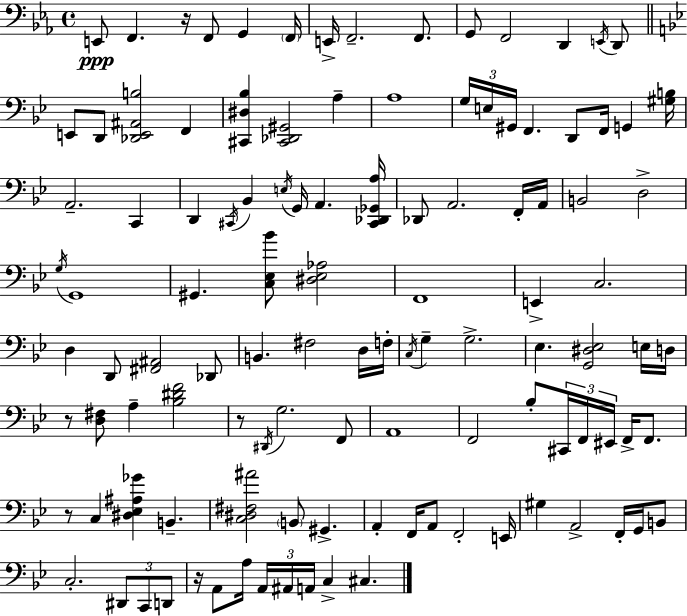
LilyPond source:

{
  \clef bass
  \time 4/4
  \defaultTimeSignature
  \key c \minor
  e,8\ppp f,4. r16 f,8 g,4 \parenthesize f,16 | e,16-> f,2.-- f,8. | g,8 f,2 d,4 \acciaccatura { e,16 } d,8 | \bar "||" \break \key bes \major e,8 d,8 <des, e, ais, b>2 f,4 | <cis, dis bes>4 <cis, des, gis,>2 a4-- | a1 | \tuplet 3/2 { g16 e16 gis,16 } f,4. d,8 f,16 g,4 <gis b>16 | \break a,2.-- c,4 | d,4 \acciaccatura { cis,16 } bes,4 \acciaccatura { e16 } g,16 a,4. <cis, des, ges, a>16 | des,8 a,2. f,16-. a,16 | b,2 d2-> | \break \acciaccatura { g16 } g,1 | gis,4. <c ees bes'>8 <dis ees aes>2 | f,1 | e,4-> c2. | \break d4 d,8 <fis, ais,>2 des,8 | b,4. fis2 d16 f16-. | \acciaccatura { c16 } g4-- g2.-> | ees4. <g, dis ees>2 e16 d16 | \break r8 <d fis>8 a4-- <bes dis' f'>2 | r8 \acciaccatura { dis,16 } g2. f,8 | a,1 | f,2 bes8-. \tuplet 3/2 { cis,16 f,16 eis,16 } f,16-> f,8. | \break r8 c4 <dis ees ais ges'>4 b,4.-- | <c dis fis ais'>2 \parenthesize b,8 gis,4.-> | a,4-. f,16 a,8 f,2-. e,16 | gis4 a,2-> f,16-. g,16 b,8 | \break c2.-. \tuplet 3/2 { dis,8 c,8 d,8 } | r16 a,8 a16 \tuplet 3/2 { a,16 ais,16 a,16 } c4-> cis4. | \bar "|."
}